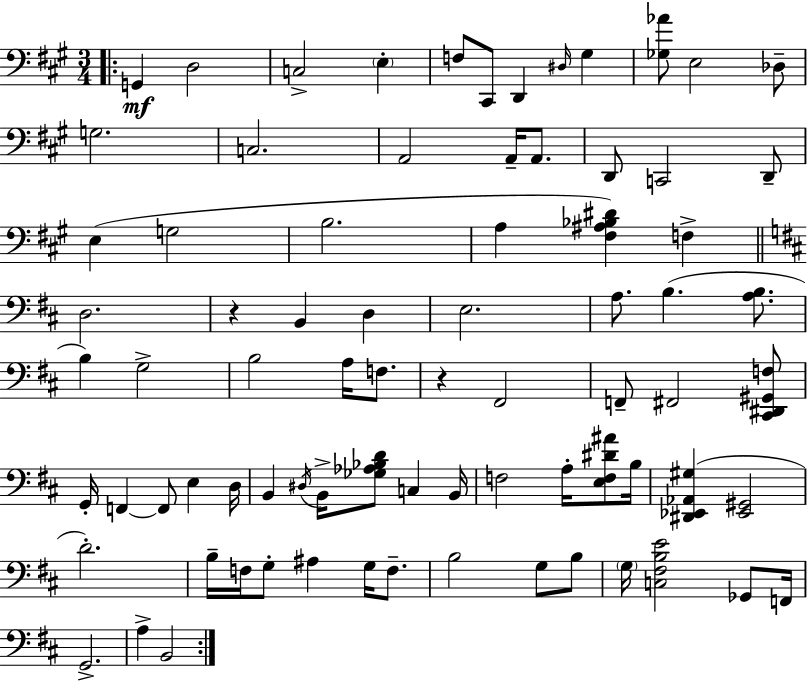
X:1
T:
M:3/4
L:1/8
K:A clef=bass
|: !mf!=G,,2 D,4 | !accent!=C,4 .E,2 | =F, C,, D,,2 {^D,/2} G,2 | [_G,_A] E,4 !tenuto!_D, |
=G,6 | =C,6 | A,,4 !tenuto!A,,/2 A,,3/2 | D,, =C,,4 !tenuto!D,, |
(E,2 =G,4 | B,6 | A,2 [F,^A,_B,^D]2) !accent!=F,2 ||
K:D clef=bass
D,6 | z2 B,,2 D,2 | E,6 | A,3/2 (B,3 [A,B,]3/2 |
B,2) !accent!G,4 | B,4 A,/2 =F,3/2 | z2 F,,4 | !tenuto!=F,, ^F,,4 [C,,^D,,^G,,=F,] |
.G,,/2 =F,,2- =F,, E,2 D,/2 | B,,2 {/^D,/2} !accent!B,,/2 [_G,_A,_B,=D] =C,2 =B,,/2 | =F,4 .A,/2 [E,=F,^D^A] B,/2 | ([^D,,_E,,_A,,^G,]2 [_E,,^G,,]4 |
.D6) | !tenuto!B,/2 =F,/2 .G, ^A,2 G,/2 !tenuto!=F,3/2 | B,4 G, B, | G,/2 [=C,F,B,E]4 _G,, =F,,/2 |
!accent!G,,6 | !accent!A,2 B,,4 :|